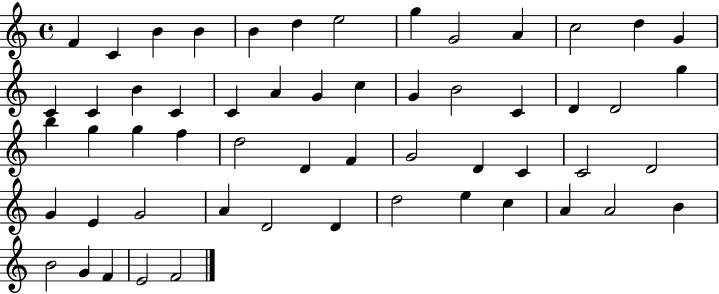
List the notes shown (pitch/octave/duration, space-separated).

F4/q C4/q B4/q B4/q B4/q D5/q E5/h G5/q G4/h A4/q C5/h D5/q G4/q C4/q C4/q B4/q C4/q C4/q A4/q G4/q C5/q G4/q B4/h C4/q D4/q D4/h G5/q B5/q G5/q G5/q F5/q D5/h D4/q F4/q G4/h D4/q C4/q C4/h D4/h G4/q E4/q G4/h A4/q D4/h D4/q D5/h E5/q C5/q A4/q A4/h B4/q B4/h G4/q F4/q E4/h F4/h